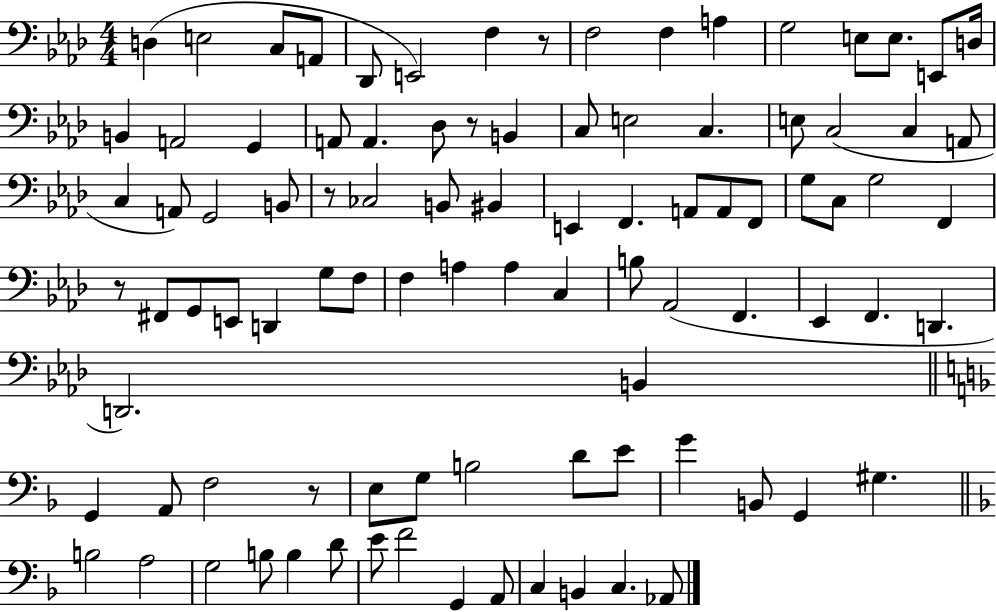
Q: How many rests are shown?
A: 5